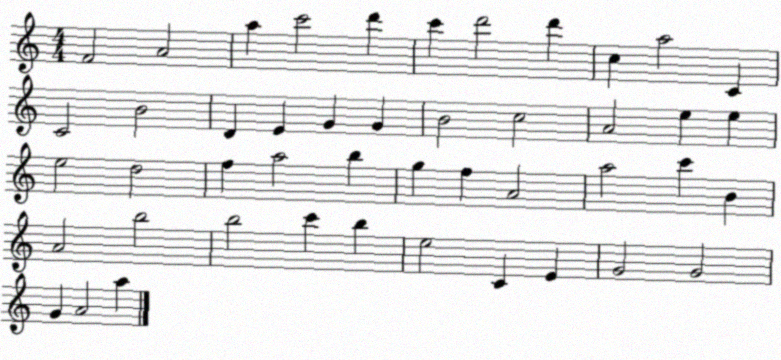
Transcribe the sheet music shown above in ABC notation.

X:1
T:
M:4/4
L:1/8
K:C
F4 A4 | a2 c'4 d'2 | c'2 d'4 d'2 | c2 a4 C2 |
C4 B4 | D2 E2 G2 G2 | B4 c4 | A4 e2 e2 |
e4 d4 | f2 a4 b2 | g2 f2 A4 | a4 c'2 B2 |
A4 b4 | b4 c'2 b2 | e4 C2 E2 | G4 G4 |
G2 A4 a2 |]